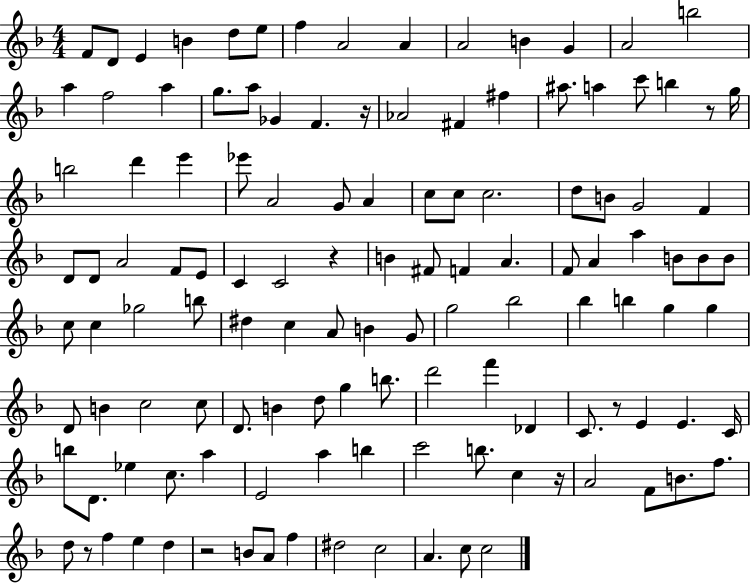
X:1
T:
M:4/4
L:1/8
K:F
F D E2 =B2 d e | f2 A4 A2 | A4 =B2 G2 | A4 =b4 |
a2 f4 a2 | g3/2 a _G2 F3 z/2 | _A4 ^F2 ^f2 | ^a3/2 =a2 c' =b2 z g/2 |
=b4 d'2 e'2 | _e' A4 G A2 | c c c6 | d =B G4 F2 |
D D A4 F E | C2 C4 z2 | =B2 ^F =F2 A3 | F A2 a2 =B =B =B |
c c2 _g4 =b | ^d2 c2 A =B2 G | g4 b4 | b2 =b2 g2 g2 |
D =B2 c4 c | D3/2 =B2 d g2 =b3/2 | d'4 f'2 _D2 | C3/2 z E2 E3 C/2 |
=b D3/2 _e2 c3/2 a2 | E4 a2 =b2 | c'4 =b3/2 c2 z/2 | A4 F =B3/2 f3/2 |
d z f2 e2 d2 | z4 =B A f2 | ^d4 c4 | A3 c c4 |]